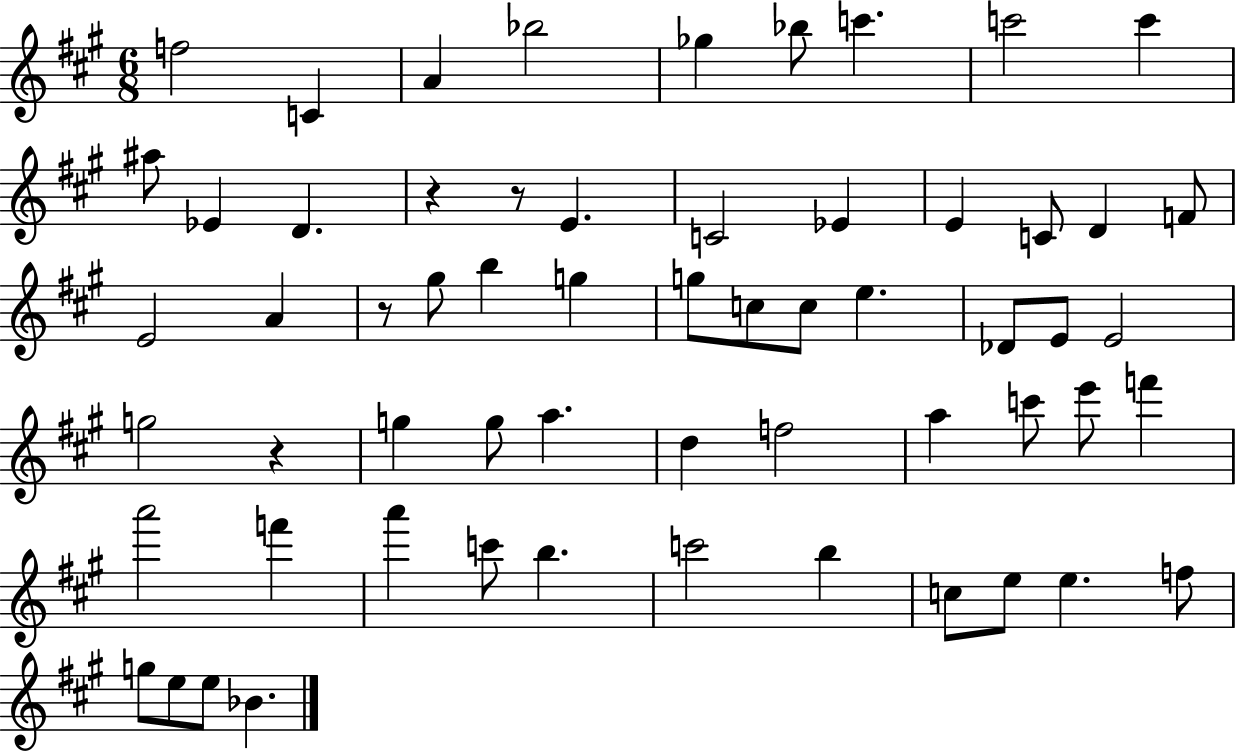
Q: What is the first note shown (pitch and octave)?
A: F5